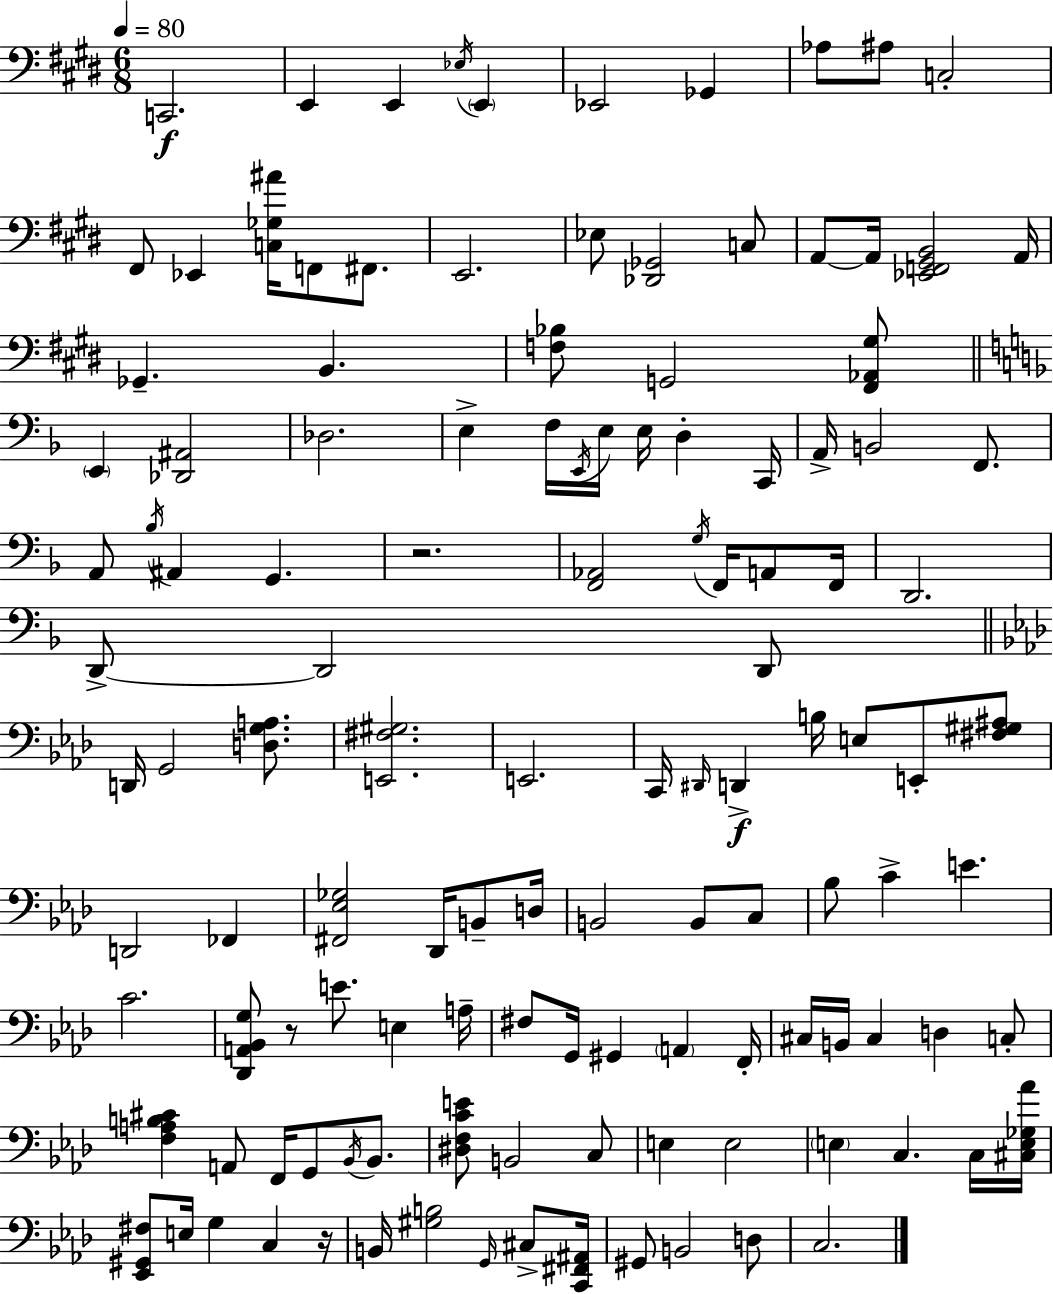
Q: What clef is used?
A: bass